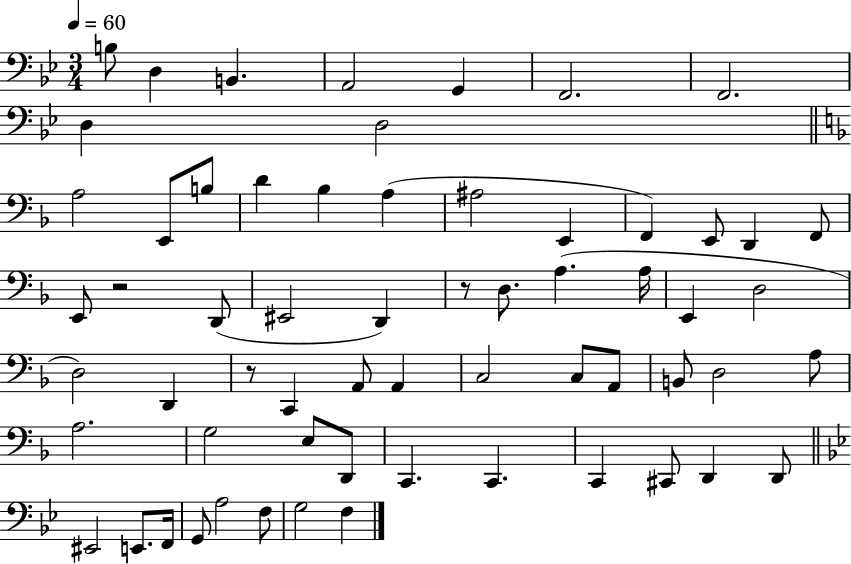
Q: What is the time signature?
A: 3/4